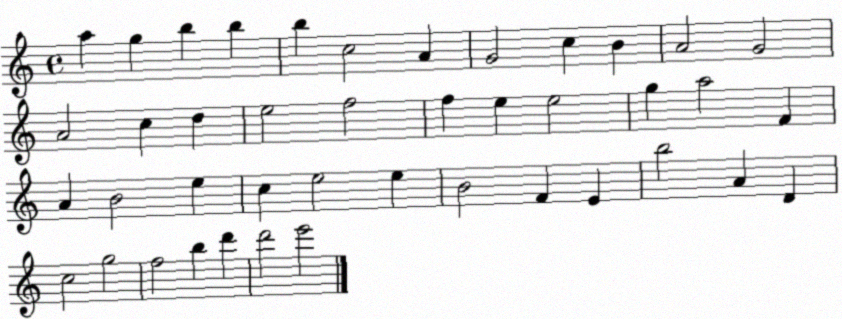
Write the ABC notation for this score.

X:1
T:
M:C
L:1/8
K:C
a2 g2 b2 b2 | b2 c4 A2 | G4 c2 B2 | A4 G4 |
A4 c2 d2 | e4 f4 | f2 e2 e4 | g2 a4 F2 |
A2 B4 e2 | c2 e4 e2 | B4 F2 E2 | b4 A2 D2 |
c4 g4 | f4 b2 d'2 | d'4 e'4 |]